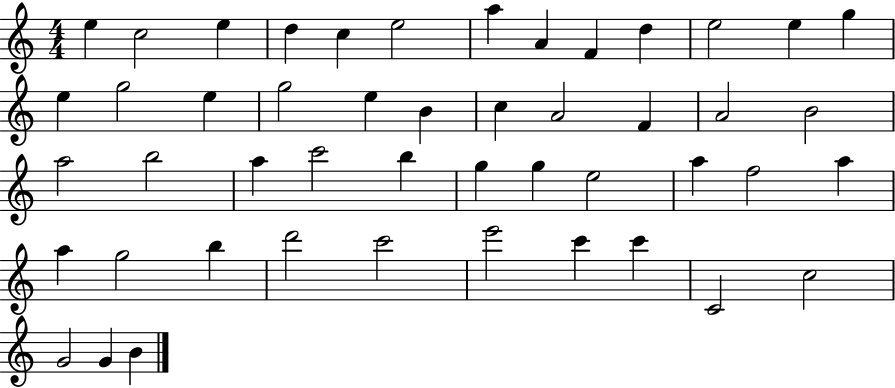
E5/q C5/h E5/q D5/q C5/q E5/h A5/q A4/q F4/q D5/q E5/h E5/q G5/q E5/q G5/h E5/q G5/h E5/q B4/q C5/q A4/h F4/q A4/h B4/h A5/h B5/h A5/q C6/h B5/q G5/q G5/q E5/h A5/q F5/h A5/q A5/q G5/h B5/q D6/h C6/h E6/h C6/q C6/q C4/h C5/h G4/h G4/q B4/q